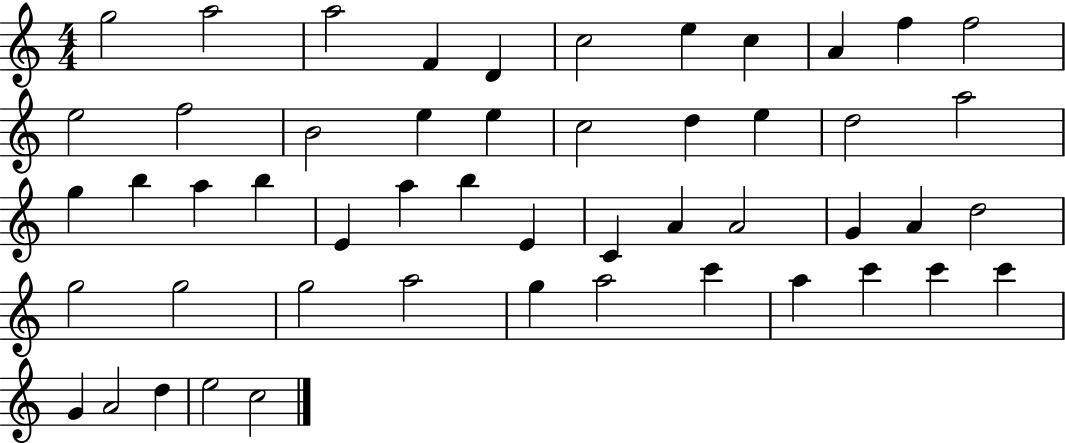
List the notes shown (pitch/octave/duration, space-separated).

G5/h A5/h A5/h F4/q D4/q C5/h E5/q C5/q A4/q F5/q F5/h E5/h F5/h B4/h E5/q E5/q C5/h D5/q E5/q D5/h A5/h G5/q B5/q A5/q B5/q E4/q A5/q B5/q E4/q C4/q A4/q A4/h G4/q A4/q D5/h G5/h G5/h G5/h A5/h G5/q A5/h C6/q A5/q C6/q C6/q C6/q G4/q A4/h D5/q E5/h C5/h